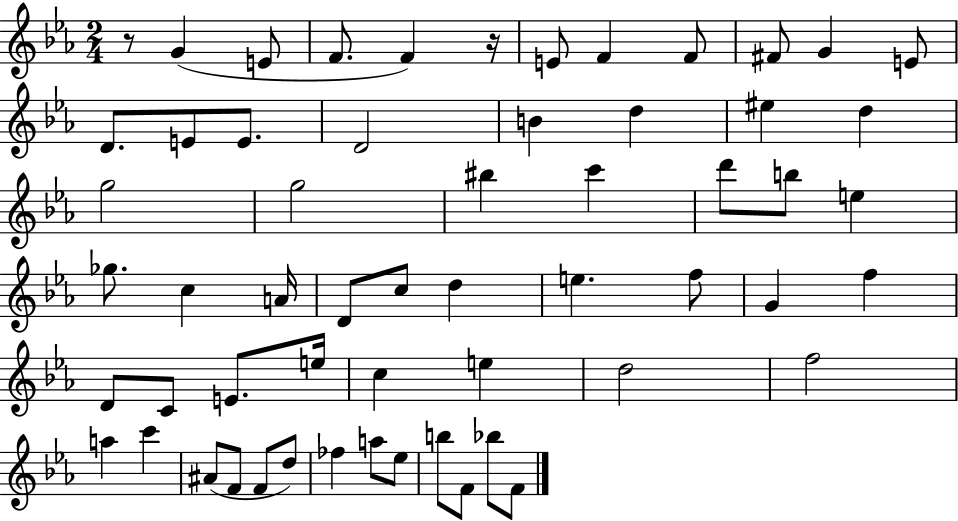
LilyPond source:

{
  \clef treble
  \numericTimeSignature
  \time 2/4
  \key ees \major
  r8 g'4( e'8 | f'8. f'4) r16 | e'8 f'4 f'8 | fis'8 g'4 e'8 | \break d'8. e'8 e'8. | d'2 | b'4 d''4 | eis''4 d''4 | \break g''2 | g''2 | bis''4 c'''4 | d'''8 b''8 e''4 | \break ges''8. c''4 a'16 | d'8 c''8 d''4 | e''4. f''8 | g'4 f''4 | \break d'8 c'8 e'8. e''16 | c''4 e''4 | d''2 | f''2 | \break a''4 c'''4 | ais'8( f'8 f'8 d''8) | fes''4 a''8 ees''8 | b''8 f'8 bes''8 f'8 | \break \bar "|."
}